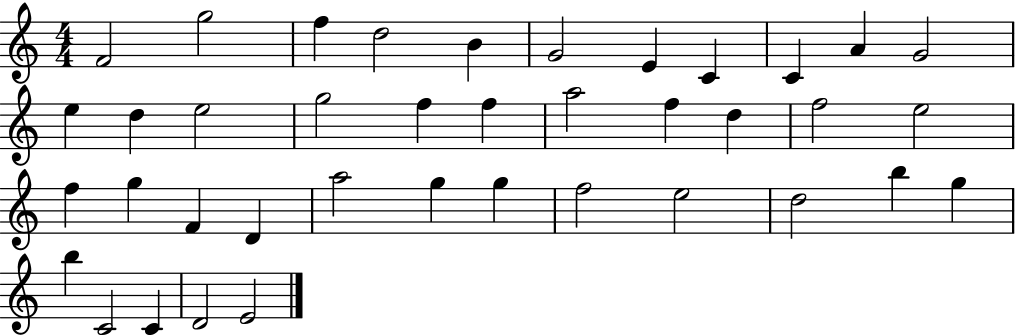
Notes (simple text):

F4/h G5/h F5/q D5/h B4/q G4/h E4/q C4/q C4/q A4/q G4/h E5/q D5/q E5/h G5/h F5/q F5/q A5/h F5/q D5/q F5/h E5/h F5/q G5/q F4/q D4/q A5/h G5/q G5/q F5/h E5/h D5/h B5/q G5/q B5/q C4/h C4/q D4/h E4/h